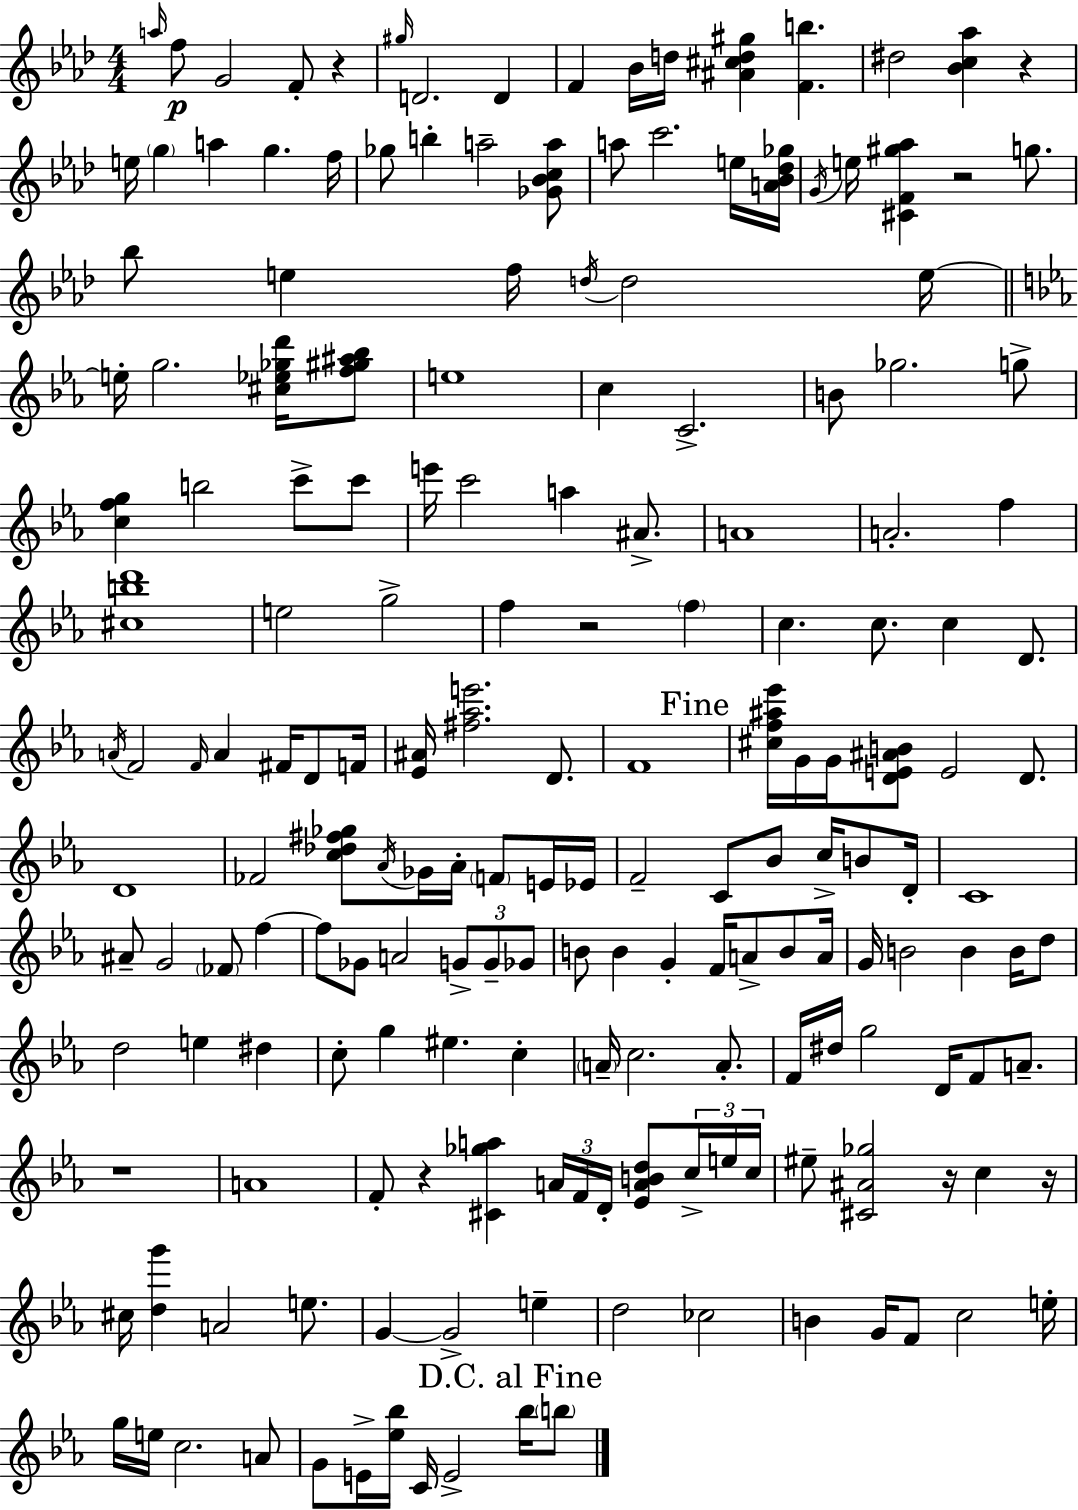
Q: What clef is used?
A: treble